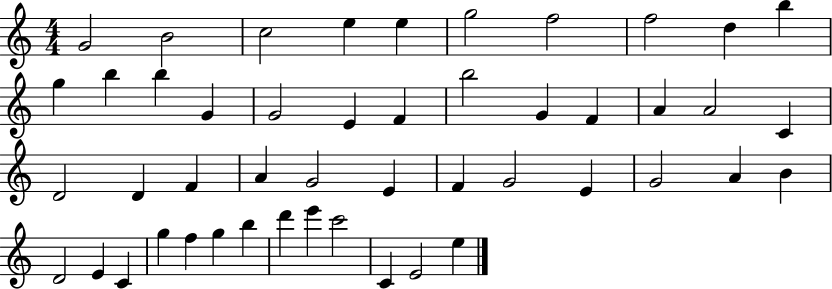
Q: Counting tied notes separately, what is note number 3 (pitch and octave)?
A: C5